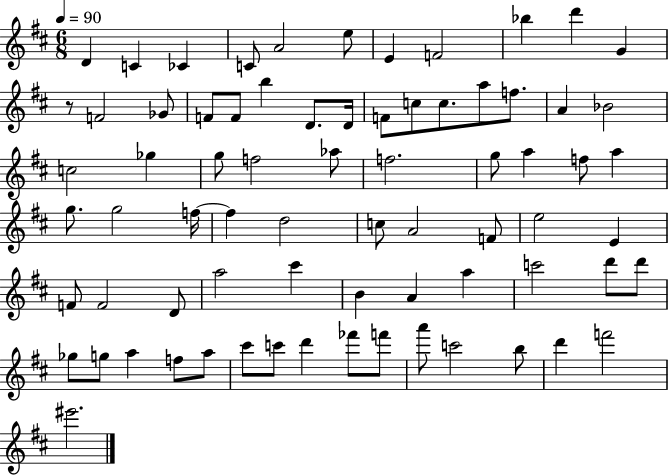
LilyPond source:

{
  \clef treble
  \numericTimeSignature
  \time 6/8
  \key d \major
  \tempo 4 = 90
  d'4 c'4 ces'4 | c'8 a'2 e''8 | e'4 f'2 | bes''4 d'''4 g'4 | \break r8 f'2 ges'8 | f'8 f'8 b''4 d'8. d'16 | f'8 c''8 c''8. a''8 f''8. | a'4 bes'2 | \break c''2 ges''4 | g''8 f''2 aes''8 | f''2. | g''8 a''4 f''8 a''4 | \break g''8. g''2 f''16~ | f''4 d''2 | c''8 a'2 f'8 | e''2 e'4 | \break f'8 f'2 d'8 | a''2 cis'''4 | b'4 a'4 a''4 | c'''2 d'''8 d'''8 | \break ges''8 g''8 a''4 f''8 a''8 | cis'''8 c'''8 d'''4 fes'''8 f'''8 | a'''8 c'''2 b''8 | d'''4 f'''2 | \break eis'''2. | \bar "|."
}